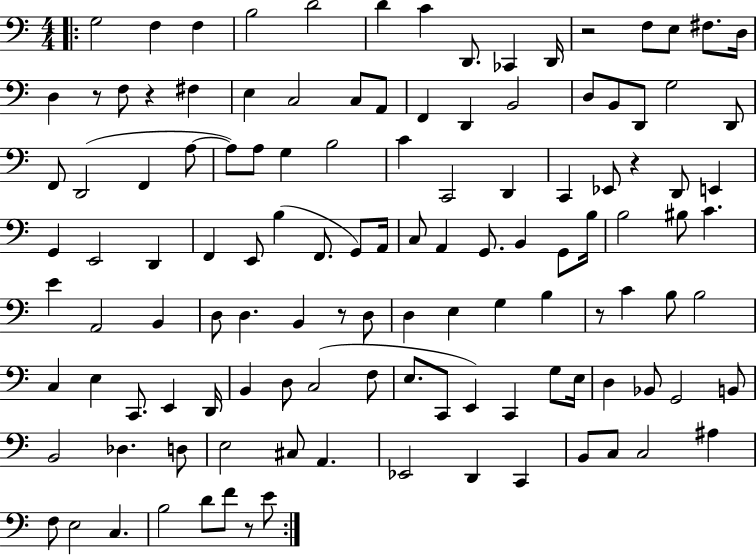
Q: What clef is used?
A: bass